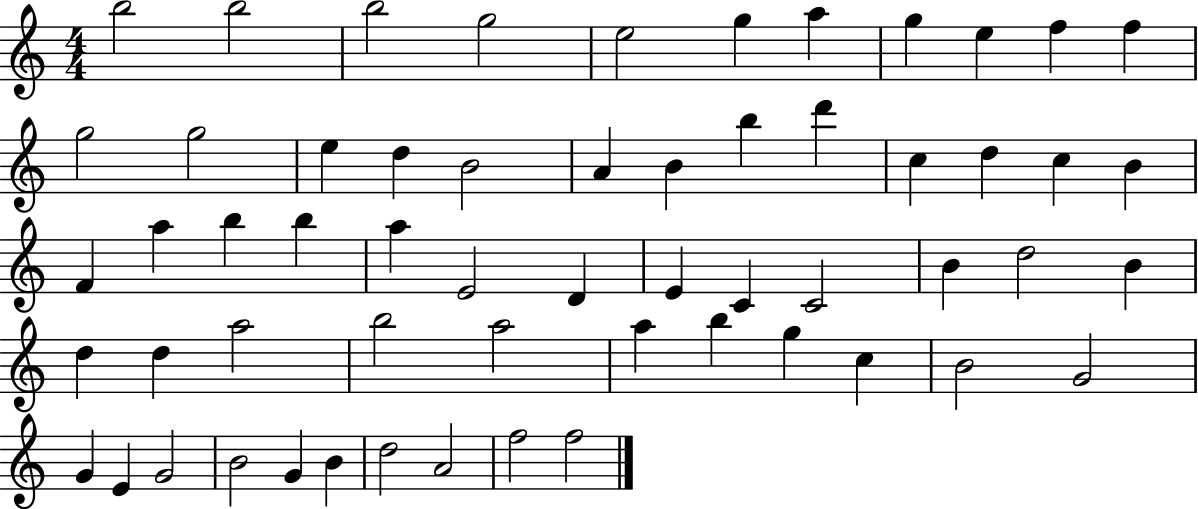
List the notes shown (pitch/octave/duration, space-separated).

B5/h B5/h B5/h G5/h E5/h G5/q A5/q G5/q E5/q F5/q F5/q G5/h G5/h E5/q D5/q B4/h A4/q B4/q B5/q D6/q C5/q D5/q C5/q B4/q F4/q A5/q B5/q B5/q A5/q E4/h D4/q E4/q C4/q C4/h B4/q D5/h B4/q D5/q D5/q A5/h B5/h A5/h A5/q B5/q G5/q C5/q B4/h G4/h G4/q E4/q G4/h B4/h G4/q B4/q D5/h A4/h F5/h F5/h